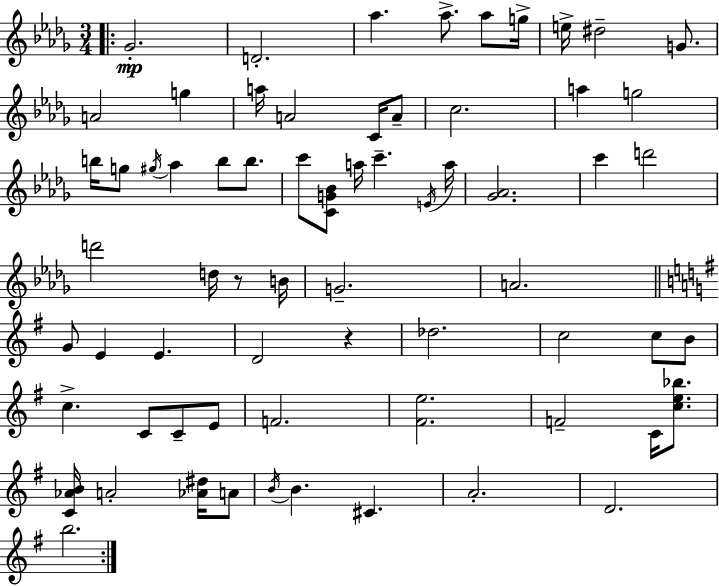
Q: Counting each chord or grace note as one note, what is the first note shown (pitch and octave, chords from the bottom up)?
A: Gb4